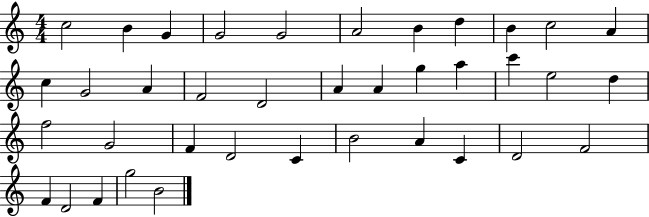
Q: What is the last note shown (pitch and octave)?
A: B4